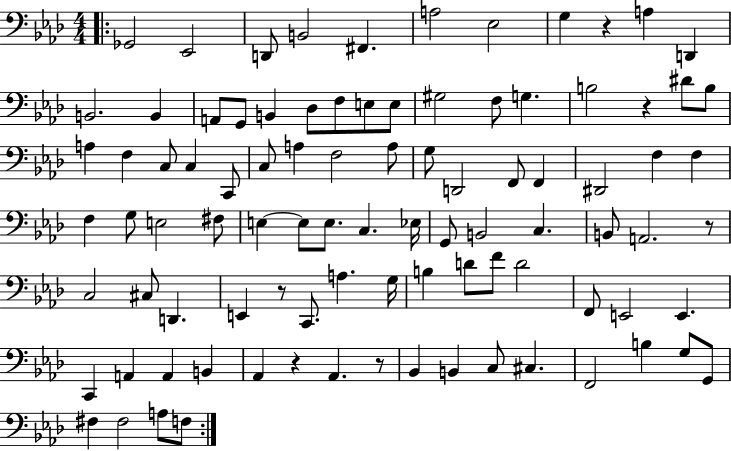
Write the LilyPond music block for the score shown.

{
  \clef bass
  \numericTimeSignature
  \time 4/4
  \key aes \major
  \repeat volta 2 { \bar ".|:" ges,2 ees,2 | d,8 b,2 fis,4. | a2 ees2 | g4 r4 a4 d,4 | \break b,2. b,4 | a,8 g,8 b,4 des8 f8 e8 e8 | gis2 f8 g4. | b2 r4 dis'8 b8 | \break a4 f4 c8 c4 c,8 | c8 a4 f2 a8 | g8 d,2 f,8 f,4 | dis,2 f4 f4 | \break f4 g8 e2 fis8 | e4~ e8 e8. c4. ees16 | g,8 b,2 c4. | b,8 a,2. r8 | \break c2 cis8 d,4. | e,4 r8 c,8. a4. g16 | b4 d'8 f'8 d'2 | f,8 e,2 e,4. | \break c,4 a,4 a,4 b,4 | aes,4 r4 aes,4. r8 | bes,4 b,4 c8 cis4. | f,2 b4 g8 g,8 | \break fis4 fis2 a8 f8 | }
}